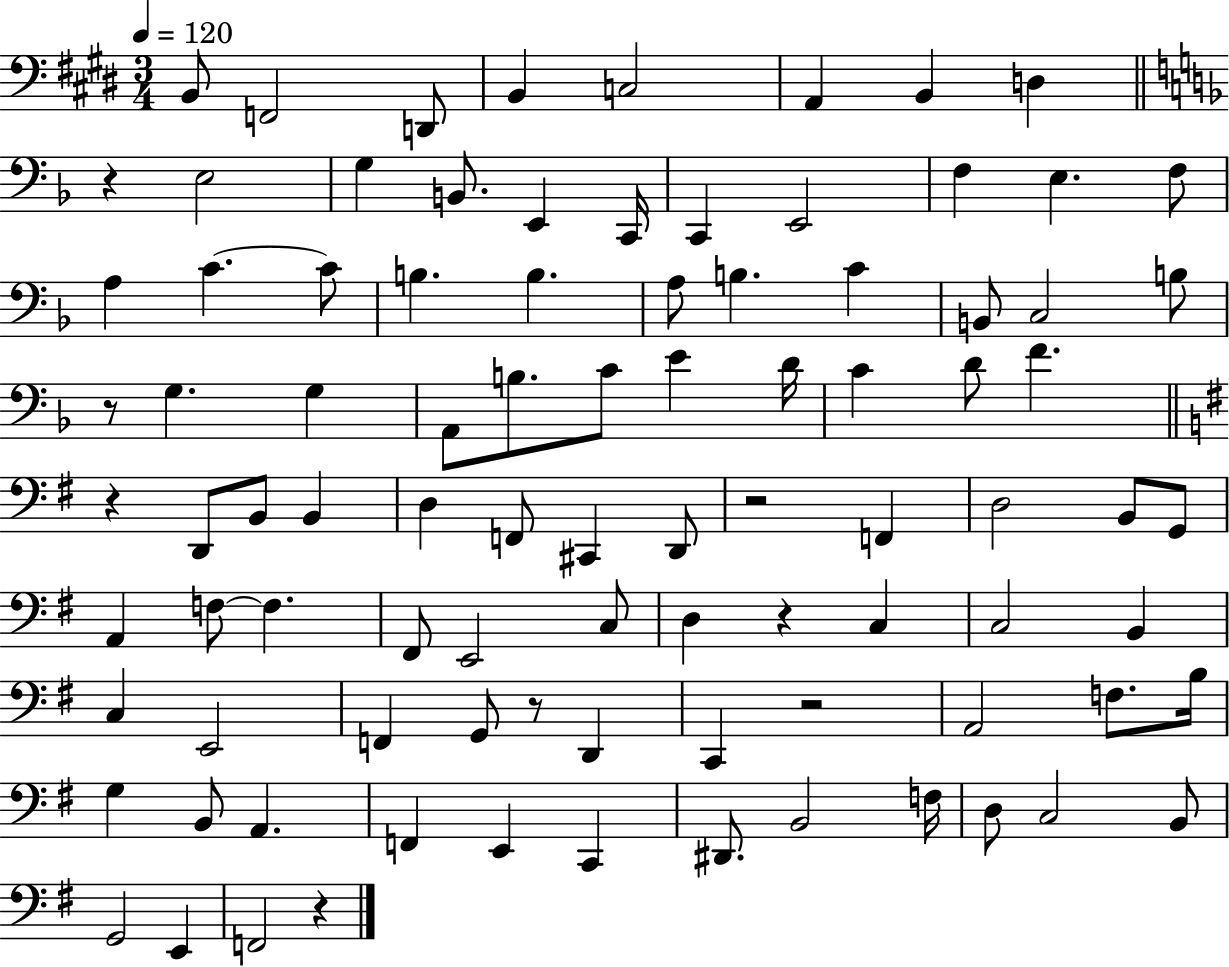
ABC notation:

X:1
T:
M:3/4
L:1/8
Q:1/4=120
K:E clef=bass
B,, =F,,4 =D,, | B,,2 =C,4 | A,,2 B,,2 =D,2 ||
K:F clef=bass
z2 E,4 | G,2 =B,,3/2 E,,2 C,,/2 | C,,2 E,,4 | F,2 E,3 F, |
A,2 C3- C | =B,3 =B,3 | A, =B,3 C2 | =B,, C,4 =B, |
z G,3 G,2 | A,, =B,3/2 C E2 D/2 | C2 D F3 ||
K:G clef=bass
z2 D,, B,, B,,2 | D,2 =F,, ^C,,2 D,, | z4 =F,,2 | D,4 B,, G,, |
A,,2 =F,- =F,3 | F,, E,,4 C, | D,2 z2 C,2 | C,4 B,,2 |
C,2 E,,4 | =F,,2 G,, z D,,2 | C,,2 z4 | A,,4 =F,3/2 B,/2 |
G,2 B,, A,,3 | =F,,2 E,,2 C,,2 | ^D,,3/2 B,,4 =F,/2 | D, C,4 B,, |
G,,4 E,,2 | =F,,4 z2 |]